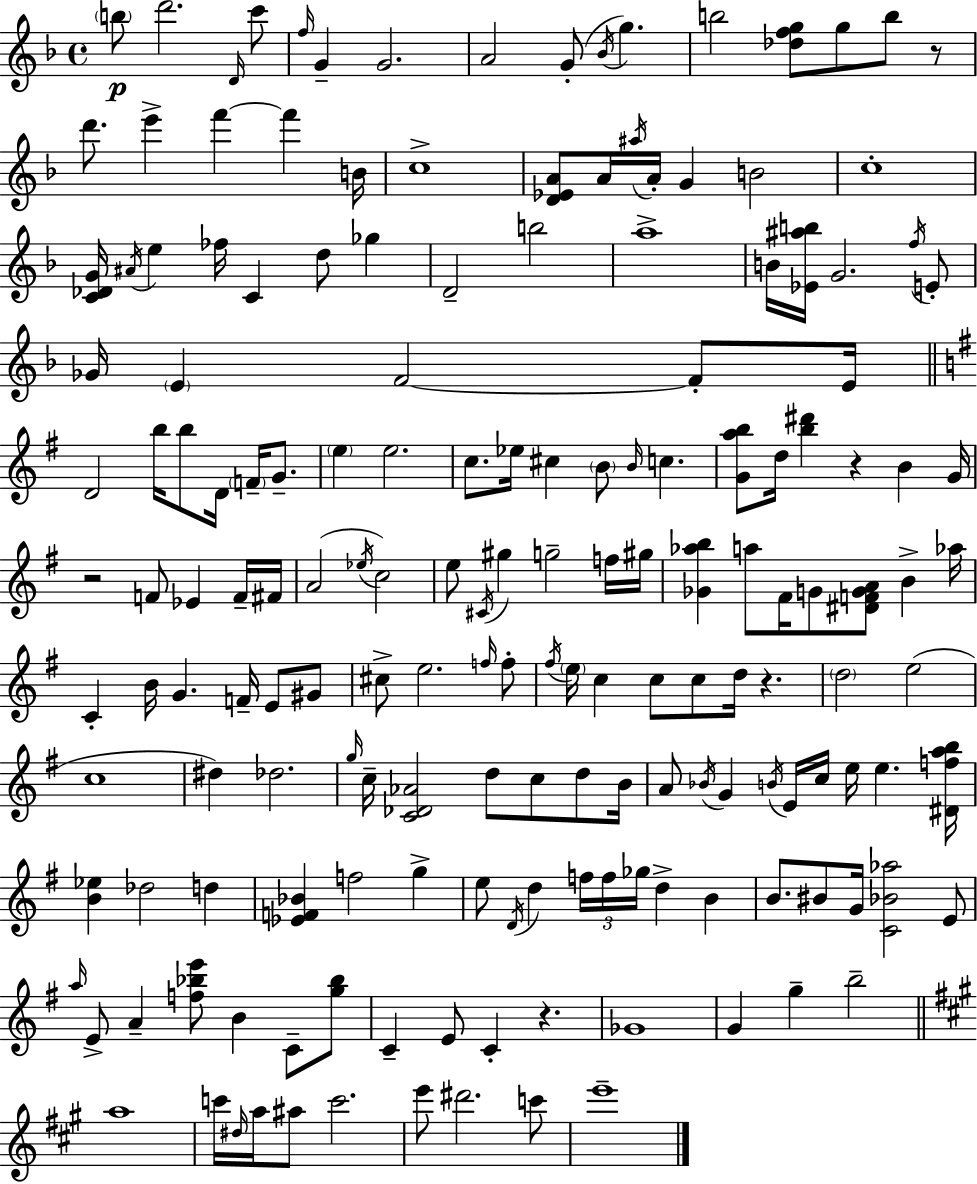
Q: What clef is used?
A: treble